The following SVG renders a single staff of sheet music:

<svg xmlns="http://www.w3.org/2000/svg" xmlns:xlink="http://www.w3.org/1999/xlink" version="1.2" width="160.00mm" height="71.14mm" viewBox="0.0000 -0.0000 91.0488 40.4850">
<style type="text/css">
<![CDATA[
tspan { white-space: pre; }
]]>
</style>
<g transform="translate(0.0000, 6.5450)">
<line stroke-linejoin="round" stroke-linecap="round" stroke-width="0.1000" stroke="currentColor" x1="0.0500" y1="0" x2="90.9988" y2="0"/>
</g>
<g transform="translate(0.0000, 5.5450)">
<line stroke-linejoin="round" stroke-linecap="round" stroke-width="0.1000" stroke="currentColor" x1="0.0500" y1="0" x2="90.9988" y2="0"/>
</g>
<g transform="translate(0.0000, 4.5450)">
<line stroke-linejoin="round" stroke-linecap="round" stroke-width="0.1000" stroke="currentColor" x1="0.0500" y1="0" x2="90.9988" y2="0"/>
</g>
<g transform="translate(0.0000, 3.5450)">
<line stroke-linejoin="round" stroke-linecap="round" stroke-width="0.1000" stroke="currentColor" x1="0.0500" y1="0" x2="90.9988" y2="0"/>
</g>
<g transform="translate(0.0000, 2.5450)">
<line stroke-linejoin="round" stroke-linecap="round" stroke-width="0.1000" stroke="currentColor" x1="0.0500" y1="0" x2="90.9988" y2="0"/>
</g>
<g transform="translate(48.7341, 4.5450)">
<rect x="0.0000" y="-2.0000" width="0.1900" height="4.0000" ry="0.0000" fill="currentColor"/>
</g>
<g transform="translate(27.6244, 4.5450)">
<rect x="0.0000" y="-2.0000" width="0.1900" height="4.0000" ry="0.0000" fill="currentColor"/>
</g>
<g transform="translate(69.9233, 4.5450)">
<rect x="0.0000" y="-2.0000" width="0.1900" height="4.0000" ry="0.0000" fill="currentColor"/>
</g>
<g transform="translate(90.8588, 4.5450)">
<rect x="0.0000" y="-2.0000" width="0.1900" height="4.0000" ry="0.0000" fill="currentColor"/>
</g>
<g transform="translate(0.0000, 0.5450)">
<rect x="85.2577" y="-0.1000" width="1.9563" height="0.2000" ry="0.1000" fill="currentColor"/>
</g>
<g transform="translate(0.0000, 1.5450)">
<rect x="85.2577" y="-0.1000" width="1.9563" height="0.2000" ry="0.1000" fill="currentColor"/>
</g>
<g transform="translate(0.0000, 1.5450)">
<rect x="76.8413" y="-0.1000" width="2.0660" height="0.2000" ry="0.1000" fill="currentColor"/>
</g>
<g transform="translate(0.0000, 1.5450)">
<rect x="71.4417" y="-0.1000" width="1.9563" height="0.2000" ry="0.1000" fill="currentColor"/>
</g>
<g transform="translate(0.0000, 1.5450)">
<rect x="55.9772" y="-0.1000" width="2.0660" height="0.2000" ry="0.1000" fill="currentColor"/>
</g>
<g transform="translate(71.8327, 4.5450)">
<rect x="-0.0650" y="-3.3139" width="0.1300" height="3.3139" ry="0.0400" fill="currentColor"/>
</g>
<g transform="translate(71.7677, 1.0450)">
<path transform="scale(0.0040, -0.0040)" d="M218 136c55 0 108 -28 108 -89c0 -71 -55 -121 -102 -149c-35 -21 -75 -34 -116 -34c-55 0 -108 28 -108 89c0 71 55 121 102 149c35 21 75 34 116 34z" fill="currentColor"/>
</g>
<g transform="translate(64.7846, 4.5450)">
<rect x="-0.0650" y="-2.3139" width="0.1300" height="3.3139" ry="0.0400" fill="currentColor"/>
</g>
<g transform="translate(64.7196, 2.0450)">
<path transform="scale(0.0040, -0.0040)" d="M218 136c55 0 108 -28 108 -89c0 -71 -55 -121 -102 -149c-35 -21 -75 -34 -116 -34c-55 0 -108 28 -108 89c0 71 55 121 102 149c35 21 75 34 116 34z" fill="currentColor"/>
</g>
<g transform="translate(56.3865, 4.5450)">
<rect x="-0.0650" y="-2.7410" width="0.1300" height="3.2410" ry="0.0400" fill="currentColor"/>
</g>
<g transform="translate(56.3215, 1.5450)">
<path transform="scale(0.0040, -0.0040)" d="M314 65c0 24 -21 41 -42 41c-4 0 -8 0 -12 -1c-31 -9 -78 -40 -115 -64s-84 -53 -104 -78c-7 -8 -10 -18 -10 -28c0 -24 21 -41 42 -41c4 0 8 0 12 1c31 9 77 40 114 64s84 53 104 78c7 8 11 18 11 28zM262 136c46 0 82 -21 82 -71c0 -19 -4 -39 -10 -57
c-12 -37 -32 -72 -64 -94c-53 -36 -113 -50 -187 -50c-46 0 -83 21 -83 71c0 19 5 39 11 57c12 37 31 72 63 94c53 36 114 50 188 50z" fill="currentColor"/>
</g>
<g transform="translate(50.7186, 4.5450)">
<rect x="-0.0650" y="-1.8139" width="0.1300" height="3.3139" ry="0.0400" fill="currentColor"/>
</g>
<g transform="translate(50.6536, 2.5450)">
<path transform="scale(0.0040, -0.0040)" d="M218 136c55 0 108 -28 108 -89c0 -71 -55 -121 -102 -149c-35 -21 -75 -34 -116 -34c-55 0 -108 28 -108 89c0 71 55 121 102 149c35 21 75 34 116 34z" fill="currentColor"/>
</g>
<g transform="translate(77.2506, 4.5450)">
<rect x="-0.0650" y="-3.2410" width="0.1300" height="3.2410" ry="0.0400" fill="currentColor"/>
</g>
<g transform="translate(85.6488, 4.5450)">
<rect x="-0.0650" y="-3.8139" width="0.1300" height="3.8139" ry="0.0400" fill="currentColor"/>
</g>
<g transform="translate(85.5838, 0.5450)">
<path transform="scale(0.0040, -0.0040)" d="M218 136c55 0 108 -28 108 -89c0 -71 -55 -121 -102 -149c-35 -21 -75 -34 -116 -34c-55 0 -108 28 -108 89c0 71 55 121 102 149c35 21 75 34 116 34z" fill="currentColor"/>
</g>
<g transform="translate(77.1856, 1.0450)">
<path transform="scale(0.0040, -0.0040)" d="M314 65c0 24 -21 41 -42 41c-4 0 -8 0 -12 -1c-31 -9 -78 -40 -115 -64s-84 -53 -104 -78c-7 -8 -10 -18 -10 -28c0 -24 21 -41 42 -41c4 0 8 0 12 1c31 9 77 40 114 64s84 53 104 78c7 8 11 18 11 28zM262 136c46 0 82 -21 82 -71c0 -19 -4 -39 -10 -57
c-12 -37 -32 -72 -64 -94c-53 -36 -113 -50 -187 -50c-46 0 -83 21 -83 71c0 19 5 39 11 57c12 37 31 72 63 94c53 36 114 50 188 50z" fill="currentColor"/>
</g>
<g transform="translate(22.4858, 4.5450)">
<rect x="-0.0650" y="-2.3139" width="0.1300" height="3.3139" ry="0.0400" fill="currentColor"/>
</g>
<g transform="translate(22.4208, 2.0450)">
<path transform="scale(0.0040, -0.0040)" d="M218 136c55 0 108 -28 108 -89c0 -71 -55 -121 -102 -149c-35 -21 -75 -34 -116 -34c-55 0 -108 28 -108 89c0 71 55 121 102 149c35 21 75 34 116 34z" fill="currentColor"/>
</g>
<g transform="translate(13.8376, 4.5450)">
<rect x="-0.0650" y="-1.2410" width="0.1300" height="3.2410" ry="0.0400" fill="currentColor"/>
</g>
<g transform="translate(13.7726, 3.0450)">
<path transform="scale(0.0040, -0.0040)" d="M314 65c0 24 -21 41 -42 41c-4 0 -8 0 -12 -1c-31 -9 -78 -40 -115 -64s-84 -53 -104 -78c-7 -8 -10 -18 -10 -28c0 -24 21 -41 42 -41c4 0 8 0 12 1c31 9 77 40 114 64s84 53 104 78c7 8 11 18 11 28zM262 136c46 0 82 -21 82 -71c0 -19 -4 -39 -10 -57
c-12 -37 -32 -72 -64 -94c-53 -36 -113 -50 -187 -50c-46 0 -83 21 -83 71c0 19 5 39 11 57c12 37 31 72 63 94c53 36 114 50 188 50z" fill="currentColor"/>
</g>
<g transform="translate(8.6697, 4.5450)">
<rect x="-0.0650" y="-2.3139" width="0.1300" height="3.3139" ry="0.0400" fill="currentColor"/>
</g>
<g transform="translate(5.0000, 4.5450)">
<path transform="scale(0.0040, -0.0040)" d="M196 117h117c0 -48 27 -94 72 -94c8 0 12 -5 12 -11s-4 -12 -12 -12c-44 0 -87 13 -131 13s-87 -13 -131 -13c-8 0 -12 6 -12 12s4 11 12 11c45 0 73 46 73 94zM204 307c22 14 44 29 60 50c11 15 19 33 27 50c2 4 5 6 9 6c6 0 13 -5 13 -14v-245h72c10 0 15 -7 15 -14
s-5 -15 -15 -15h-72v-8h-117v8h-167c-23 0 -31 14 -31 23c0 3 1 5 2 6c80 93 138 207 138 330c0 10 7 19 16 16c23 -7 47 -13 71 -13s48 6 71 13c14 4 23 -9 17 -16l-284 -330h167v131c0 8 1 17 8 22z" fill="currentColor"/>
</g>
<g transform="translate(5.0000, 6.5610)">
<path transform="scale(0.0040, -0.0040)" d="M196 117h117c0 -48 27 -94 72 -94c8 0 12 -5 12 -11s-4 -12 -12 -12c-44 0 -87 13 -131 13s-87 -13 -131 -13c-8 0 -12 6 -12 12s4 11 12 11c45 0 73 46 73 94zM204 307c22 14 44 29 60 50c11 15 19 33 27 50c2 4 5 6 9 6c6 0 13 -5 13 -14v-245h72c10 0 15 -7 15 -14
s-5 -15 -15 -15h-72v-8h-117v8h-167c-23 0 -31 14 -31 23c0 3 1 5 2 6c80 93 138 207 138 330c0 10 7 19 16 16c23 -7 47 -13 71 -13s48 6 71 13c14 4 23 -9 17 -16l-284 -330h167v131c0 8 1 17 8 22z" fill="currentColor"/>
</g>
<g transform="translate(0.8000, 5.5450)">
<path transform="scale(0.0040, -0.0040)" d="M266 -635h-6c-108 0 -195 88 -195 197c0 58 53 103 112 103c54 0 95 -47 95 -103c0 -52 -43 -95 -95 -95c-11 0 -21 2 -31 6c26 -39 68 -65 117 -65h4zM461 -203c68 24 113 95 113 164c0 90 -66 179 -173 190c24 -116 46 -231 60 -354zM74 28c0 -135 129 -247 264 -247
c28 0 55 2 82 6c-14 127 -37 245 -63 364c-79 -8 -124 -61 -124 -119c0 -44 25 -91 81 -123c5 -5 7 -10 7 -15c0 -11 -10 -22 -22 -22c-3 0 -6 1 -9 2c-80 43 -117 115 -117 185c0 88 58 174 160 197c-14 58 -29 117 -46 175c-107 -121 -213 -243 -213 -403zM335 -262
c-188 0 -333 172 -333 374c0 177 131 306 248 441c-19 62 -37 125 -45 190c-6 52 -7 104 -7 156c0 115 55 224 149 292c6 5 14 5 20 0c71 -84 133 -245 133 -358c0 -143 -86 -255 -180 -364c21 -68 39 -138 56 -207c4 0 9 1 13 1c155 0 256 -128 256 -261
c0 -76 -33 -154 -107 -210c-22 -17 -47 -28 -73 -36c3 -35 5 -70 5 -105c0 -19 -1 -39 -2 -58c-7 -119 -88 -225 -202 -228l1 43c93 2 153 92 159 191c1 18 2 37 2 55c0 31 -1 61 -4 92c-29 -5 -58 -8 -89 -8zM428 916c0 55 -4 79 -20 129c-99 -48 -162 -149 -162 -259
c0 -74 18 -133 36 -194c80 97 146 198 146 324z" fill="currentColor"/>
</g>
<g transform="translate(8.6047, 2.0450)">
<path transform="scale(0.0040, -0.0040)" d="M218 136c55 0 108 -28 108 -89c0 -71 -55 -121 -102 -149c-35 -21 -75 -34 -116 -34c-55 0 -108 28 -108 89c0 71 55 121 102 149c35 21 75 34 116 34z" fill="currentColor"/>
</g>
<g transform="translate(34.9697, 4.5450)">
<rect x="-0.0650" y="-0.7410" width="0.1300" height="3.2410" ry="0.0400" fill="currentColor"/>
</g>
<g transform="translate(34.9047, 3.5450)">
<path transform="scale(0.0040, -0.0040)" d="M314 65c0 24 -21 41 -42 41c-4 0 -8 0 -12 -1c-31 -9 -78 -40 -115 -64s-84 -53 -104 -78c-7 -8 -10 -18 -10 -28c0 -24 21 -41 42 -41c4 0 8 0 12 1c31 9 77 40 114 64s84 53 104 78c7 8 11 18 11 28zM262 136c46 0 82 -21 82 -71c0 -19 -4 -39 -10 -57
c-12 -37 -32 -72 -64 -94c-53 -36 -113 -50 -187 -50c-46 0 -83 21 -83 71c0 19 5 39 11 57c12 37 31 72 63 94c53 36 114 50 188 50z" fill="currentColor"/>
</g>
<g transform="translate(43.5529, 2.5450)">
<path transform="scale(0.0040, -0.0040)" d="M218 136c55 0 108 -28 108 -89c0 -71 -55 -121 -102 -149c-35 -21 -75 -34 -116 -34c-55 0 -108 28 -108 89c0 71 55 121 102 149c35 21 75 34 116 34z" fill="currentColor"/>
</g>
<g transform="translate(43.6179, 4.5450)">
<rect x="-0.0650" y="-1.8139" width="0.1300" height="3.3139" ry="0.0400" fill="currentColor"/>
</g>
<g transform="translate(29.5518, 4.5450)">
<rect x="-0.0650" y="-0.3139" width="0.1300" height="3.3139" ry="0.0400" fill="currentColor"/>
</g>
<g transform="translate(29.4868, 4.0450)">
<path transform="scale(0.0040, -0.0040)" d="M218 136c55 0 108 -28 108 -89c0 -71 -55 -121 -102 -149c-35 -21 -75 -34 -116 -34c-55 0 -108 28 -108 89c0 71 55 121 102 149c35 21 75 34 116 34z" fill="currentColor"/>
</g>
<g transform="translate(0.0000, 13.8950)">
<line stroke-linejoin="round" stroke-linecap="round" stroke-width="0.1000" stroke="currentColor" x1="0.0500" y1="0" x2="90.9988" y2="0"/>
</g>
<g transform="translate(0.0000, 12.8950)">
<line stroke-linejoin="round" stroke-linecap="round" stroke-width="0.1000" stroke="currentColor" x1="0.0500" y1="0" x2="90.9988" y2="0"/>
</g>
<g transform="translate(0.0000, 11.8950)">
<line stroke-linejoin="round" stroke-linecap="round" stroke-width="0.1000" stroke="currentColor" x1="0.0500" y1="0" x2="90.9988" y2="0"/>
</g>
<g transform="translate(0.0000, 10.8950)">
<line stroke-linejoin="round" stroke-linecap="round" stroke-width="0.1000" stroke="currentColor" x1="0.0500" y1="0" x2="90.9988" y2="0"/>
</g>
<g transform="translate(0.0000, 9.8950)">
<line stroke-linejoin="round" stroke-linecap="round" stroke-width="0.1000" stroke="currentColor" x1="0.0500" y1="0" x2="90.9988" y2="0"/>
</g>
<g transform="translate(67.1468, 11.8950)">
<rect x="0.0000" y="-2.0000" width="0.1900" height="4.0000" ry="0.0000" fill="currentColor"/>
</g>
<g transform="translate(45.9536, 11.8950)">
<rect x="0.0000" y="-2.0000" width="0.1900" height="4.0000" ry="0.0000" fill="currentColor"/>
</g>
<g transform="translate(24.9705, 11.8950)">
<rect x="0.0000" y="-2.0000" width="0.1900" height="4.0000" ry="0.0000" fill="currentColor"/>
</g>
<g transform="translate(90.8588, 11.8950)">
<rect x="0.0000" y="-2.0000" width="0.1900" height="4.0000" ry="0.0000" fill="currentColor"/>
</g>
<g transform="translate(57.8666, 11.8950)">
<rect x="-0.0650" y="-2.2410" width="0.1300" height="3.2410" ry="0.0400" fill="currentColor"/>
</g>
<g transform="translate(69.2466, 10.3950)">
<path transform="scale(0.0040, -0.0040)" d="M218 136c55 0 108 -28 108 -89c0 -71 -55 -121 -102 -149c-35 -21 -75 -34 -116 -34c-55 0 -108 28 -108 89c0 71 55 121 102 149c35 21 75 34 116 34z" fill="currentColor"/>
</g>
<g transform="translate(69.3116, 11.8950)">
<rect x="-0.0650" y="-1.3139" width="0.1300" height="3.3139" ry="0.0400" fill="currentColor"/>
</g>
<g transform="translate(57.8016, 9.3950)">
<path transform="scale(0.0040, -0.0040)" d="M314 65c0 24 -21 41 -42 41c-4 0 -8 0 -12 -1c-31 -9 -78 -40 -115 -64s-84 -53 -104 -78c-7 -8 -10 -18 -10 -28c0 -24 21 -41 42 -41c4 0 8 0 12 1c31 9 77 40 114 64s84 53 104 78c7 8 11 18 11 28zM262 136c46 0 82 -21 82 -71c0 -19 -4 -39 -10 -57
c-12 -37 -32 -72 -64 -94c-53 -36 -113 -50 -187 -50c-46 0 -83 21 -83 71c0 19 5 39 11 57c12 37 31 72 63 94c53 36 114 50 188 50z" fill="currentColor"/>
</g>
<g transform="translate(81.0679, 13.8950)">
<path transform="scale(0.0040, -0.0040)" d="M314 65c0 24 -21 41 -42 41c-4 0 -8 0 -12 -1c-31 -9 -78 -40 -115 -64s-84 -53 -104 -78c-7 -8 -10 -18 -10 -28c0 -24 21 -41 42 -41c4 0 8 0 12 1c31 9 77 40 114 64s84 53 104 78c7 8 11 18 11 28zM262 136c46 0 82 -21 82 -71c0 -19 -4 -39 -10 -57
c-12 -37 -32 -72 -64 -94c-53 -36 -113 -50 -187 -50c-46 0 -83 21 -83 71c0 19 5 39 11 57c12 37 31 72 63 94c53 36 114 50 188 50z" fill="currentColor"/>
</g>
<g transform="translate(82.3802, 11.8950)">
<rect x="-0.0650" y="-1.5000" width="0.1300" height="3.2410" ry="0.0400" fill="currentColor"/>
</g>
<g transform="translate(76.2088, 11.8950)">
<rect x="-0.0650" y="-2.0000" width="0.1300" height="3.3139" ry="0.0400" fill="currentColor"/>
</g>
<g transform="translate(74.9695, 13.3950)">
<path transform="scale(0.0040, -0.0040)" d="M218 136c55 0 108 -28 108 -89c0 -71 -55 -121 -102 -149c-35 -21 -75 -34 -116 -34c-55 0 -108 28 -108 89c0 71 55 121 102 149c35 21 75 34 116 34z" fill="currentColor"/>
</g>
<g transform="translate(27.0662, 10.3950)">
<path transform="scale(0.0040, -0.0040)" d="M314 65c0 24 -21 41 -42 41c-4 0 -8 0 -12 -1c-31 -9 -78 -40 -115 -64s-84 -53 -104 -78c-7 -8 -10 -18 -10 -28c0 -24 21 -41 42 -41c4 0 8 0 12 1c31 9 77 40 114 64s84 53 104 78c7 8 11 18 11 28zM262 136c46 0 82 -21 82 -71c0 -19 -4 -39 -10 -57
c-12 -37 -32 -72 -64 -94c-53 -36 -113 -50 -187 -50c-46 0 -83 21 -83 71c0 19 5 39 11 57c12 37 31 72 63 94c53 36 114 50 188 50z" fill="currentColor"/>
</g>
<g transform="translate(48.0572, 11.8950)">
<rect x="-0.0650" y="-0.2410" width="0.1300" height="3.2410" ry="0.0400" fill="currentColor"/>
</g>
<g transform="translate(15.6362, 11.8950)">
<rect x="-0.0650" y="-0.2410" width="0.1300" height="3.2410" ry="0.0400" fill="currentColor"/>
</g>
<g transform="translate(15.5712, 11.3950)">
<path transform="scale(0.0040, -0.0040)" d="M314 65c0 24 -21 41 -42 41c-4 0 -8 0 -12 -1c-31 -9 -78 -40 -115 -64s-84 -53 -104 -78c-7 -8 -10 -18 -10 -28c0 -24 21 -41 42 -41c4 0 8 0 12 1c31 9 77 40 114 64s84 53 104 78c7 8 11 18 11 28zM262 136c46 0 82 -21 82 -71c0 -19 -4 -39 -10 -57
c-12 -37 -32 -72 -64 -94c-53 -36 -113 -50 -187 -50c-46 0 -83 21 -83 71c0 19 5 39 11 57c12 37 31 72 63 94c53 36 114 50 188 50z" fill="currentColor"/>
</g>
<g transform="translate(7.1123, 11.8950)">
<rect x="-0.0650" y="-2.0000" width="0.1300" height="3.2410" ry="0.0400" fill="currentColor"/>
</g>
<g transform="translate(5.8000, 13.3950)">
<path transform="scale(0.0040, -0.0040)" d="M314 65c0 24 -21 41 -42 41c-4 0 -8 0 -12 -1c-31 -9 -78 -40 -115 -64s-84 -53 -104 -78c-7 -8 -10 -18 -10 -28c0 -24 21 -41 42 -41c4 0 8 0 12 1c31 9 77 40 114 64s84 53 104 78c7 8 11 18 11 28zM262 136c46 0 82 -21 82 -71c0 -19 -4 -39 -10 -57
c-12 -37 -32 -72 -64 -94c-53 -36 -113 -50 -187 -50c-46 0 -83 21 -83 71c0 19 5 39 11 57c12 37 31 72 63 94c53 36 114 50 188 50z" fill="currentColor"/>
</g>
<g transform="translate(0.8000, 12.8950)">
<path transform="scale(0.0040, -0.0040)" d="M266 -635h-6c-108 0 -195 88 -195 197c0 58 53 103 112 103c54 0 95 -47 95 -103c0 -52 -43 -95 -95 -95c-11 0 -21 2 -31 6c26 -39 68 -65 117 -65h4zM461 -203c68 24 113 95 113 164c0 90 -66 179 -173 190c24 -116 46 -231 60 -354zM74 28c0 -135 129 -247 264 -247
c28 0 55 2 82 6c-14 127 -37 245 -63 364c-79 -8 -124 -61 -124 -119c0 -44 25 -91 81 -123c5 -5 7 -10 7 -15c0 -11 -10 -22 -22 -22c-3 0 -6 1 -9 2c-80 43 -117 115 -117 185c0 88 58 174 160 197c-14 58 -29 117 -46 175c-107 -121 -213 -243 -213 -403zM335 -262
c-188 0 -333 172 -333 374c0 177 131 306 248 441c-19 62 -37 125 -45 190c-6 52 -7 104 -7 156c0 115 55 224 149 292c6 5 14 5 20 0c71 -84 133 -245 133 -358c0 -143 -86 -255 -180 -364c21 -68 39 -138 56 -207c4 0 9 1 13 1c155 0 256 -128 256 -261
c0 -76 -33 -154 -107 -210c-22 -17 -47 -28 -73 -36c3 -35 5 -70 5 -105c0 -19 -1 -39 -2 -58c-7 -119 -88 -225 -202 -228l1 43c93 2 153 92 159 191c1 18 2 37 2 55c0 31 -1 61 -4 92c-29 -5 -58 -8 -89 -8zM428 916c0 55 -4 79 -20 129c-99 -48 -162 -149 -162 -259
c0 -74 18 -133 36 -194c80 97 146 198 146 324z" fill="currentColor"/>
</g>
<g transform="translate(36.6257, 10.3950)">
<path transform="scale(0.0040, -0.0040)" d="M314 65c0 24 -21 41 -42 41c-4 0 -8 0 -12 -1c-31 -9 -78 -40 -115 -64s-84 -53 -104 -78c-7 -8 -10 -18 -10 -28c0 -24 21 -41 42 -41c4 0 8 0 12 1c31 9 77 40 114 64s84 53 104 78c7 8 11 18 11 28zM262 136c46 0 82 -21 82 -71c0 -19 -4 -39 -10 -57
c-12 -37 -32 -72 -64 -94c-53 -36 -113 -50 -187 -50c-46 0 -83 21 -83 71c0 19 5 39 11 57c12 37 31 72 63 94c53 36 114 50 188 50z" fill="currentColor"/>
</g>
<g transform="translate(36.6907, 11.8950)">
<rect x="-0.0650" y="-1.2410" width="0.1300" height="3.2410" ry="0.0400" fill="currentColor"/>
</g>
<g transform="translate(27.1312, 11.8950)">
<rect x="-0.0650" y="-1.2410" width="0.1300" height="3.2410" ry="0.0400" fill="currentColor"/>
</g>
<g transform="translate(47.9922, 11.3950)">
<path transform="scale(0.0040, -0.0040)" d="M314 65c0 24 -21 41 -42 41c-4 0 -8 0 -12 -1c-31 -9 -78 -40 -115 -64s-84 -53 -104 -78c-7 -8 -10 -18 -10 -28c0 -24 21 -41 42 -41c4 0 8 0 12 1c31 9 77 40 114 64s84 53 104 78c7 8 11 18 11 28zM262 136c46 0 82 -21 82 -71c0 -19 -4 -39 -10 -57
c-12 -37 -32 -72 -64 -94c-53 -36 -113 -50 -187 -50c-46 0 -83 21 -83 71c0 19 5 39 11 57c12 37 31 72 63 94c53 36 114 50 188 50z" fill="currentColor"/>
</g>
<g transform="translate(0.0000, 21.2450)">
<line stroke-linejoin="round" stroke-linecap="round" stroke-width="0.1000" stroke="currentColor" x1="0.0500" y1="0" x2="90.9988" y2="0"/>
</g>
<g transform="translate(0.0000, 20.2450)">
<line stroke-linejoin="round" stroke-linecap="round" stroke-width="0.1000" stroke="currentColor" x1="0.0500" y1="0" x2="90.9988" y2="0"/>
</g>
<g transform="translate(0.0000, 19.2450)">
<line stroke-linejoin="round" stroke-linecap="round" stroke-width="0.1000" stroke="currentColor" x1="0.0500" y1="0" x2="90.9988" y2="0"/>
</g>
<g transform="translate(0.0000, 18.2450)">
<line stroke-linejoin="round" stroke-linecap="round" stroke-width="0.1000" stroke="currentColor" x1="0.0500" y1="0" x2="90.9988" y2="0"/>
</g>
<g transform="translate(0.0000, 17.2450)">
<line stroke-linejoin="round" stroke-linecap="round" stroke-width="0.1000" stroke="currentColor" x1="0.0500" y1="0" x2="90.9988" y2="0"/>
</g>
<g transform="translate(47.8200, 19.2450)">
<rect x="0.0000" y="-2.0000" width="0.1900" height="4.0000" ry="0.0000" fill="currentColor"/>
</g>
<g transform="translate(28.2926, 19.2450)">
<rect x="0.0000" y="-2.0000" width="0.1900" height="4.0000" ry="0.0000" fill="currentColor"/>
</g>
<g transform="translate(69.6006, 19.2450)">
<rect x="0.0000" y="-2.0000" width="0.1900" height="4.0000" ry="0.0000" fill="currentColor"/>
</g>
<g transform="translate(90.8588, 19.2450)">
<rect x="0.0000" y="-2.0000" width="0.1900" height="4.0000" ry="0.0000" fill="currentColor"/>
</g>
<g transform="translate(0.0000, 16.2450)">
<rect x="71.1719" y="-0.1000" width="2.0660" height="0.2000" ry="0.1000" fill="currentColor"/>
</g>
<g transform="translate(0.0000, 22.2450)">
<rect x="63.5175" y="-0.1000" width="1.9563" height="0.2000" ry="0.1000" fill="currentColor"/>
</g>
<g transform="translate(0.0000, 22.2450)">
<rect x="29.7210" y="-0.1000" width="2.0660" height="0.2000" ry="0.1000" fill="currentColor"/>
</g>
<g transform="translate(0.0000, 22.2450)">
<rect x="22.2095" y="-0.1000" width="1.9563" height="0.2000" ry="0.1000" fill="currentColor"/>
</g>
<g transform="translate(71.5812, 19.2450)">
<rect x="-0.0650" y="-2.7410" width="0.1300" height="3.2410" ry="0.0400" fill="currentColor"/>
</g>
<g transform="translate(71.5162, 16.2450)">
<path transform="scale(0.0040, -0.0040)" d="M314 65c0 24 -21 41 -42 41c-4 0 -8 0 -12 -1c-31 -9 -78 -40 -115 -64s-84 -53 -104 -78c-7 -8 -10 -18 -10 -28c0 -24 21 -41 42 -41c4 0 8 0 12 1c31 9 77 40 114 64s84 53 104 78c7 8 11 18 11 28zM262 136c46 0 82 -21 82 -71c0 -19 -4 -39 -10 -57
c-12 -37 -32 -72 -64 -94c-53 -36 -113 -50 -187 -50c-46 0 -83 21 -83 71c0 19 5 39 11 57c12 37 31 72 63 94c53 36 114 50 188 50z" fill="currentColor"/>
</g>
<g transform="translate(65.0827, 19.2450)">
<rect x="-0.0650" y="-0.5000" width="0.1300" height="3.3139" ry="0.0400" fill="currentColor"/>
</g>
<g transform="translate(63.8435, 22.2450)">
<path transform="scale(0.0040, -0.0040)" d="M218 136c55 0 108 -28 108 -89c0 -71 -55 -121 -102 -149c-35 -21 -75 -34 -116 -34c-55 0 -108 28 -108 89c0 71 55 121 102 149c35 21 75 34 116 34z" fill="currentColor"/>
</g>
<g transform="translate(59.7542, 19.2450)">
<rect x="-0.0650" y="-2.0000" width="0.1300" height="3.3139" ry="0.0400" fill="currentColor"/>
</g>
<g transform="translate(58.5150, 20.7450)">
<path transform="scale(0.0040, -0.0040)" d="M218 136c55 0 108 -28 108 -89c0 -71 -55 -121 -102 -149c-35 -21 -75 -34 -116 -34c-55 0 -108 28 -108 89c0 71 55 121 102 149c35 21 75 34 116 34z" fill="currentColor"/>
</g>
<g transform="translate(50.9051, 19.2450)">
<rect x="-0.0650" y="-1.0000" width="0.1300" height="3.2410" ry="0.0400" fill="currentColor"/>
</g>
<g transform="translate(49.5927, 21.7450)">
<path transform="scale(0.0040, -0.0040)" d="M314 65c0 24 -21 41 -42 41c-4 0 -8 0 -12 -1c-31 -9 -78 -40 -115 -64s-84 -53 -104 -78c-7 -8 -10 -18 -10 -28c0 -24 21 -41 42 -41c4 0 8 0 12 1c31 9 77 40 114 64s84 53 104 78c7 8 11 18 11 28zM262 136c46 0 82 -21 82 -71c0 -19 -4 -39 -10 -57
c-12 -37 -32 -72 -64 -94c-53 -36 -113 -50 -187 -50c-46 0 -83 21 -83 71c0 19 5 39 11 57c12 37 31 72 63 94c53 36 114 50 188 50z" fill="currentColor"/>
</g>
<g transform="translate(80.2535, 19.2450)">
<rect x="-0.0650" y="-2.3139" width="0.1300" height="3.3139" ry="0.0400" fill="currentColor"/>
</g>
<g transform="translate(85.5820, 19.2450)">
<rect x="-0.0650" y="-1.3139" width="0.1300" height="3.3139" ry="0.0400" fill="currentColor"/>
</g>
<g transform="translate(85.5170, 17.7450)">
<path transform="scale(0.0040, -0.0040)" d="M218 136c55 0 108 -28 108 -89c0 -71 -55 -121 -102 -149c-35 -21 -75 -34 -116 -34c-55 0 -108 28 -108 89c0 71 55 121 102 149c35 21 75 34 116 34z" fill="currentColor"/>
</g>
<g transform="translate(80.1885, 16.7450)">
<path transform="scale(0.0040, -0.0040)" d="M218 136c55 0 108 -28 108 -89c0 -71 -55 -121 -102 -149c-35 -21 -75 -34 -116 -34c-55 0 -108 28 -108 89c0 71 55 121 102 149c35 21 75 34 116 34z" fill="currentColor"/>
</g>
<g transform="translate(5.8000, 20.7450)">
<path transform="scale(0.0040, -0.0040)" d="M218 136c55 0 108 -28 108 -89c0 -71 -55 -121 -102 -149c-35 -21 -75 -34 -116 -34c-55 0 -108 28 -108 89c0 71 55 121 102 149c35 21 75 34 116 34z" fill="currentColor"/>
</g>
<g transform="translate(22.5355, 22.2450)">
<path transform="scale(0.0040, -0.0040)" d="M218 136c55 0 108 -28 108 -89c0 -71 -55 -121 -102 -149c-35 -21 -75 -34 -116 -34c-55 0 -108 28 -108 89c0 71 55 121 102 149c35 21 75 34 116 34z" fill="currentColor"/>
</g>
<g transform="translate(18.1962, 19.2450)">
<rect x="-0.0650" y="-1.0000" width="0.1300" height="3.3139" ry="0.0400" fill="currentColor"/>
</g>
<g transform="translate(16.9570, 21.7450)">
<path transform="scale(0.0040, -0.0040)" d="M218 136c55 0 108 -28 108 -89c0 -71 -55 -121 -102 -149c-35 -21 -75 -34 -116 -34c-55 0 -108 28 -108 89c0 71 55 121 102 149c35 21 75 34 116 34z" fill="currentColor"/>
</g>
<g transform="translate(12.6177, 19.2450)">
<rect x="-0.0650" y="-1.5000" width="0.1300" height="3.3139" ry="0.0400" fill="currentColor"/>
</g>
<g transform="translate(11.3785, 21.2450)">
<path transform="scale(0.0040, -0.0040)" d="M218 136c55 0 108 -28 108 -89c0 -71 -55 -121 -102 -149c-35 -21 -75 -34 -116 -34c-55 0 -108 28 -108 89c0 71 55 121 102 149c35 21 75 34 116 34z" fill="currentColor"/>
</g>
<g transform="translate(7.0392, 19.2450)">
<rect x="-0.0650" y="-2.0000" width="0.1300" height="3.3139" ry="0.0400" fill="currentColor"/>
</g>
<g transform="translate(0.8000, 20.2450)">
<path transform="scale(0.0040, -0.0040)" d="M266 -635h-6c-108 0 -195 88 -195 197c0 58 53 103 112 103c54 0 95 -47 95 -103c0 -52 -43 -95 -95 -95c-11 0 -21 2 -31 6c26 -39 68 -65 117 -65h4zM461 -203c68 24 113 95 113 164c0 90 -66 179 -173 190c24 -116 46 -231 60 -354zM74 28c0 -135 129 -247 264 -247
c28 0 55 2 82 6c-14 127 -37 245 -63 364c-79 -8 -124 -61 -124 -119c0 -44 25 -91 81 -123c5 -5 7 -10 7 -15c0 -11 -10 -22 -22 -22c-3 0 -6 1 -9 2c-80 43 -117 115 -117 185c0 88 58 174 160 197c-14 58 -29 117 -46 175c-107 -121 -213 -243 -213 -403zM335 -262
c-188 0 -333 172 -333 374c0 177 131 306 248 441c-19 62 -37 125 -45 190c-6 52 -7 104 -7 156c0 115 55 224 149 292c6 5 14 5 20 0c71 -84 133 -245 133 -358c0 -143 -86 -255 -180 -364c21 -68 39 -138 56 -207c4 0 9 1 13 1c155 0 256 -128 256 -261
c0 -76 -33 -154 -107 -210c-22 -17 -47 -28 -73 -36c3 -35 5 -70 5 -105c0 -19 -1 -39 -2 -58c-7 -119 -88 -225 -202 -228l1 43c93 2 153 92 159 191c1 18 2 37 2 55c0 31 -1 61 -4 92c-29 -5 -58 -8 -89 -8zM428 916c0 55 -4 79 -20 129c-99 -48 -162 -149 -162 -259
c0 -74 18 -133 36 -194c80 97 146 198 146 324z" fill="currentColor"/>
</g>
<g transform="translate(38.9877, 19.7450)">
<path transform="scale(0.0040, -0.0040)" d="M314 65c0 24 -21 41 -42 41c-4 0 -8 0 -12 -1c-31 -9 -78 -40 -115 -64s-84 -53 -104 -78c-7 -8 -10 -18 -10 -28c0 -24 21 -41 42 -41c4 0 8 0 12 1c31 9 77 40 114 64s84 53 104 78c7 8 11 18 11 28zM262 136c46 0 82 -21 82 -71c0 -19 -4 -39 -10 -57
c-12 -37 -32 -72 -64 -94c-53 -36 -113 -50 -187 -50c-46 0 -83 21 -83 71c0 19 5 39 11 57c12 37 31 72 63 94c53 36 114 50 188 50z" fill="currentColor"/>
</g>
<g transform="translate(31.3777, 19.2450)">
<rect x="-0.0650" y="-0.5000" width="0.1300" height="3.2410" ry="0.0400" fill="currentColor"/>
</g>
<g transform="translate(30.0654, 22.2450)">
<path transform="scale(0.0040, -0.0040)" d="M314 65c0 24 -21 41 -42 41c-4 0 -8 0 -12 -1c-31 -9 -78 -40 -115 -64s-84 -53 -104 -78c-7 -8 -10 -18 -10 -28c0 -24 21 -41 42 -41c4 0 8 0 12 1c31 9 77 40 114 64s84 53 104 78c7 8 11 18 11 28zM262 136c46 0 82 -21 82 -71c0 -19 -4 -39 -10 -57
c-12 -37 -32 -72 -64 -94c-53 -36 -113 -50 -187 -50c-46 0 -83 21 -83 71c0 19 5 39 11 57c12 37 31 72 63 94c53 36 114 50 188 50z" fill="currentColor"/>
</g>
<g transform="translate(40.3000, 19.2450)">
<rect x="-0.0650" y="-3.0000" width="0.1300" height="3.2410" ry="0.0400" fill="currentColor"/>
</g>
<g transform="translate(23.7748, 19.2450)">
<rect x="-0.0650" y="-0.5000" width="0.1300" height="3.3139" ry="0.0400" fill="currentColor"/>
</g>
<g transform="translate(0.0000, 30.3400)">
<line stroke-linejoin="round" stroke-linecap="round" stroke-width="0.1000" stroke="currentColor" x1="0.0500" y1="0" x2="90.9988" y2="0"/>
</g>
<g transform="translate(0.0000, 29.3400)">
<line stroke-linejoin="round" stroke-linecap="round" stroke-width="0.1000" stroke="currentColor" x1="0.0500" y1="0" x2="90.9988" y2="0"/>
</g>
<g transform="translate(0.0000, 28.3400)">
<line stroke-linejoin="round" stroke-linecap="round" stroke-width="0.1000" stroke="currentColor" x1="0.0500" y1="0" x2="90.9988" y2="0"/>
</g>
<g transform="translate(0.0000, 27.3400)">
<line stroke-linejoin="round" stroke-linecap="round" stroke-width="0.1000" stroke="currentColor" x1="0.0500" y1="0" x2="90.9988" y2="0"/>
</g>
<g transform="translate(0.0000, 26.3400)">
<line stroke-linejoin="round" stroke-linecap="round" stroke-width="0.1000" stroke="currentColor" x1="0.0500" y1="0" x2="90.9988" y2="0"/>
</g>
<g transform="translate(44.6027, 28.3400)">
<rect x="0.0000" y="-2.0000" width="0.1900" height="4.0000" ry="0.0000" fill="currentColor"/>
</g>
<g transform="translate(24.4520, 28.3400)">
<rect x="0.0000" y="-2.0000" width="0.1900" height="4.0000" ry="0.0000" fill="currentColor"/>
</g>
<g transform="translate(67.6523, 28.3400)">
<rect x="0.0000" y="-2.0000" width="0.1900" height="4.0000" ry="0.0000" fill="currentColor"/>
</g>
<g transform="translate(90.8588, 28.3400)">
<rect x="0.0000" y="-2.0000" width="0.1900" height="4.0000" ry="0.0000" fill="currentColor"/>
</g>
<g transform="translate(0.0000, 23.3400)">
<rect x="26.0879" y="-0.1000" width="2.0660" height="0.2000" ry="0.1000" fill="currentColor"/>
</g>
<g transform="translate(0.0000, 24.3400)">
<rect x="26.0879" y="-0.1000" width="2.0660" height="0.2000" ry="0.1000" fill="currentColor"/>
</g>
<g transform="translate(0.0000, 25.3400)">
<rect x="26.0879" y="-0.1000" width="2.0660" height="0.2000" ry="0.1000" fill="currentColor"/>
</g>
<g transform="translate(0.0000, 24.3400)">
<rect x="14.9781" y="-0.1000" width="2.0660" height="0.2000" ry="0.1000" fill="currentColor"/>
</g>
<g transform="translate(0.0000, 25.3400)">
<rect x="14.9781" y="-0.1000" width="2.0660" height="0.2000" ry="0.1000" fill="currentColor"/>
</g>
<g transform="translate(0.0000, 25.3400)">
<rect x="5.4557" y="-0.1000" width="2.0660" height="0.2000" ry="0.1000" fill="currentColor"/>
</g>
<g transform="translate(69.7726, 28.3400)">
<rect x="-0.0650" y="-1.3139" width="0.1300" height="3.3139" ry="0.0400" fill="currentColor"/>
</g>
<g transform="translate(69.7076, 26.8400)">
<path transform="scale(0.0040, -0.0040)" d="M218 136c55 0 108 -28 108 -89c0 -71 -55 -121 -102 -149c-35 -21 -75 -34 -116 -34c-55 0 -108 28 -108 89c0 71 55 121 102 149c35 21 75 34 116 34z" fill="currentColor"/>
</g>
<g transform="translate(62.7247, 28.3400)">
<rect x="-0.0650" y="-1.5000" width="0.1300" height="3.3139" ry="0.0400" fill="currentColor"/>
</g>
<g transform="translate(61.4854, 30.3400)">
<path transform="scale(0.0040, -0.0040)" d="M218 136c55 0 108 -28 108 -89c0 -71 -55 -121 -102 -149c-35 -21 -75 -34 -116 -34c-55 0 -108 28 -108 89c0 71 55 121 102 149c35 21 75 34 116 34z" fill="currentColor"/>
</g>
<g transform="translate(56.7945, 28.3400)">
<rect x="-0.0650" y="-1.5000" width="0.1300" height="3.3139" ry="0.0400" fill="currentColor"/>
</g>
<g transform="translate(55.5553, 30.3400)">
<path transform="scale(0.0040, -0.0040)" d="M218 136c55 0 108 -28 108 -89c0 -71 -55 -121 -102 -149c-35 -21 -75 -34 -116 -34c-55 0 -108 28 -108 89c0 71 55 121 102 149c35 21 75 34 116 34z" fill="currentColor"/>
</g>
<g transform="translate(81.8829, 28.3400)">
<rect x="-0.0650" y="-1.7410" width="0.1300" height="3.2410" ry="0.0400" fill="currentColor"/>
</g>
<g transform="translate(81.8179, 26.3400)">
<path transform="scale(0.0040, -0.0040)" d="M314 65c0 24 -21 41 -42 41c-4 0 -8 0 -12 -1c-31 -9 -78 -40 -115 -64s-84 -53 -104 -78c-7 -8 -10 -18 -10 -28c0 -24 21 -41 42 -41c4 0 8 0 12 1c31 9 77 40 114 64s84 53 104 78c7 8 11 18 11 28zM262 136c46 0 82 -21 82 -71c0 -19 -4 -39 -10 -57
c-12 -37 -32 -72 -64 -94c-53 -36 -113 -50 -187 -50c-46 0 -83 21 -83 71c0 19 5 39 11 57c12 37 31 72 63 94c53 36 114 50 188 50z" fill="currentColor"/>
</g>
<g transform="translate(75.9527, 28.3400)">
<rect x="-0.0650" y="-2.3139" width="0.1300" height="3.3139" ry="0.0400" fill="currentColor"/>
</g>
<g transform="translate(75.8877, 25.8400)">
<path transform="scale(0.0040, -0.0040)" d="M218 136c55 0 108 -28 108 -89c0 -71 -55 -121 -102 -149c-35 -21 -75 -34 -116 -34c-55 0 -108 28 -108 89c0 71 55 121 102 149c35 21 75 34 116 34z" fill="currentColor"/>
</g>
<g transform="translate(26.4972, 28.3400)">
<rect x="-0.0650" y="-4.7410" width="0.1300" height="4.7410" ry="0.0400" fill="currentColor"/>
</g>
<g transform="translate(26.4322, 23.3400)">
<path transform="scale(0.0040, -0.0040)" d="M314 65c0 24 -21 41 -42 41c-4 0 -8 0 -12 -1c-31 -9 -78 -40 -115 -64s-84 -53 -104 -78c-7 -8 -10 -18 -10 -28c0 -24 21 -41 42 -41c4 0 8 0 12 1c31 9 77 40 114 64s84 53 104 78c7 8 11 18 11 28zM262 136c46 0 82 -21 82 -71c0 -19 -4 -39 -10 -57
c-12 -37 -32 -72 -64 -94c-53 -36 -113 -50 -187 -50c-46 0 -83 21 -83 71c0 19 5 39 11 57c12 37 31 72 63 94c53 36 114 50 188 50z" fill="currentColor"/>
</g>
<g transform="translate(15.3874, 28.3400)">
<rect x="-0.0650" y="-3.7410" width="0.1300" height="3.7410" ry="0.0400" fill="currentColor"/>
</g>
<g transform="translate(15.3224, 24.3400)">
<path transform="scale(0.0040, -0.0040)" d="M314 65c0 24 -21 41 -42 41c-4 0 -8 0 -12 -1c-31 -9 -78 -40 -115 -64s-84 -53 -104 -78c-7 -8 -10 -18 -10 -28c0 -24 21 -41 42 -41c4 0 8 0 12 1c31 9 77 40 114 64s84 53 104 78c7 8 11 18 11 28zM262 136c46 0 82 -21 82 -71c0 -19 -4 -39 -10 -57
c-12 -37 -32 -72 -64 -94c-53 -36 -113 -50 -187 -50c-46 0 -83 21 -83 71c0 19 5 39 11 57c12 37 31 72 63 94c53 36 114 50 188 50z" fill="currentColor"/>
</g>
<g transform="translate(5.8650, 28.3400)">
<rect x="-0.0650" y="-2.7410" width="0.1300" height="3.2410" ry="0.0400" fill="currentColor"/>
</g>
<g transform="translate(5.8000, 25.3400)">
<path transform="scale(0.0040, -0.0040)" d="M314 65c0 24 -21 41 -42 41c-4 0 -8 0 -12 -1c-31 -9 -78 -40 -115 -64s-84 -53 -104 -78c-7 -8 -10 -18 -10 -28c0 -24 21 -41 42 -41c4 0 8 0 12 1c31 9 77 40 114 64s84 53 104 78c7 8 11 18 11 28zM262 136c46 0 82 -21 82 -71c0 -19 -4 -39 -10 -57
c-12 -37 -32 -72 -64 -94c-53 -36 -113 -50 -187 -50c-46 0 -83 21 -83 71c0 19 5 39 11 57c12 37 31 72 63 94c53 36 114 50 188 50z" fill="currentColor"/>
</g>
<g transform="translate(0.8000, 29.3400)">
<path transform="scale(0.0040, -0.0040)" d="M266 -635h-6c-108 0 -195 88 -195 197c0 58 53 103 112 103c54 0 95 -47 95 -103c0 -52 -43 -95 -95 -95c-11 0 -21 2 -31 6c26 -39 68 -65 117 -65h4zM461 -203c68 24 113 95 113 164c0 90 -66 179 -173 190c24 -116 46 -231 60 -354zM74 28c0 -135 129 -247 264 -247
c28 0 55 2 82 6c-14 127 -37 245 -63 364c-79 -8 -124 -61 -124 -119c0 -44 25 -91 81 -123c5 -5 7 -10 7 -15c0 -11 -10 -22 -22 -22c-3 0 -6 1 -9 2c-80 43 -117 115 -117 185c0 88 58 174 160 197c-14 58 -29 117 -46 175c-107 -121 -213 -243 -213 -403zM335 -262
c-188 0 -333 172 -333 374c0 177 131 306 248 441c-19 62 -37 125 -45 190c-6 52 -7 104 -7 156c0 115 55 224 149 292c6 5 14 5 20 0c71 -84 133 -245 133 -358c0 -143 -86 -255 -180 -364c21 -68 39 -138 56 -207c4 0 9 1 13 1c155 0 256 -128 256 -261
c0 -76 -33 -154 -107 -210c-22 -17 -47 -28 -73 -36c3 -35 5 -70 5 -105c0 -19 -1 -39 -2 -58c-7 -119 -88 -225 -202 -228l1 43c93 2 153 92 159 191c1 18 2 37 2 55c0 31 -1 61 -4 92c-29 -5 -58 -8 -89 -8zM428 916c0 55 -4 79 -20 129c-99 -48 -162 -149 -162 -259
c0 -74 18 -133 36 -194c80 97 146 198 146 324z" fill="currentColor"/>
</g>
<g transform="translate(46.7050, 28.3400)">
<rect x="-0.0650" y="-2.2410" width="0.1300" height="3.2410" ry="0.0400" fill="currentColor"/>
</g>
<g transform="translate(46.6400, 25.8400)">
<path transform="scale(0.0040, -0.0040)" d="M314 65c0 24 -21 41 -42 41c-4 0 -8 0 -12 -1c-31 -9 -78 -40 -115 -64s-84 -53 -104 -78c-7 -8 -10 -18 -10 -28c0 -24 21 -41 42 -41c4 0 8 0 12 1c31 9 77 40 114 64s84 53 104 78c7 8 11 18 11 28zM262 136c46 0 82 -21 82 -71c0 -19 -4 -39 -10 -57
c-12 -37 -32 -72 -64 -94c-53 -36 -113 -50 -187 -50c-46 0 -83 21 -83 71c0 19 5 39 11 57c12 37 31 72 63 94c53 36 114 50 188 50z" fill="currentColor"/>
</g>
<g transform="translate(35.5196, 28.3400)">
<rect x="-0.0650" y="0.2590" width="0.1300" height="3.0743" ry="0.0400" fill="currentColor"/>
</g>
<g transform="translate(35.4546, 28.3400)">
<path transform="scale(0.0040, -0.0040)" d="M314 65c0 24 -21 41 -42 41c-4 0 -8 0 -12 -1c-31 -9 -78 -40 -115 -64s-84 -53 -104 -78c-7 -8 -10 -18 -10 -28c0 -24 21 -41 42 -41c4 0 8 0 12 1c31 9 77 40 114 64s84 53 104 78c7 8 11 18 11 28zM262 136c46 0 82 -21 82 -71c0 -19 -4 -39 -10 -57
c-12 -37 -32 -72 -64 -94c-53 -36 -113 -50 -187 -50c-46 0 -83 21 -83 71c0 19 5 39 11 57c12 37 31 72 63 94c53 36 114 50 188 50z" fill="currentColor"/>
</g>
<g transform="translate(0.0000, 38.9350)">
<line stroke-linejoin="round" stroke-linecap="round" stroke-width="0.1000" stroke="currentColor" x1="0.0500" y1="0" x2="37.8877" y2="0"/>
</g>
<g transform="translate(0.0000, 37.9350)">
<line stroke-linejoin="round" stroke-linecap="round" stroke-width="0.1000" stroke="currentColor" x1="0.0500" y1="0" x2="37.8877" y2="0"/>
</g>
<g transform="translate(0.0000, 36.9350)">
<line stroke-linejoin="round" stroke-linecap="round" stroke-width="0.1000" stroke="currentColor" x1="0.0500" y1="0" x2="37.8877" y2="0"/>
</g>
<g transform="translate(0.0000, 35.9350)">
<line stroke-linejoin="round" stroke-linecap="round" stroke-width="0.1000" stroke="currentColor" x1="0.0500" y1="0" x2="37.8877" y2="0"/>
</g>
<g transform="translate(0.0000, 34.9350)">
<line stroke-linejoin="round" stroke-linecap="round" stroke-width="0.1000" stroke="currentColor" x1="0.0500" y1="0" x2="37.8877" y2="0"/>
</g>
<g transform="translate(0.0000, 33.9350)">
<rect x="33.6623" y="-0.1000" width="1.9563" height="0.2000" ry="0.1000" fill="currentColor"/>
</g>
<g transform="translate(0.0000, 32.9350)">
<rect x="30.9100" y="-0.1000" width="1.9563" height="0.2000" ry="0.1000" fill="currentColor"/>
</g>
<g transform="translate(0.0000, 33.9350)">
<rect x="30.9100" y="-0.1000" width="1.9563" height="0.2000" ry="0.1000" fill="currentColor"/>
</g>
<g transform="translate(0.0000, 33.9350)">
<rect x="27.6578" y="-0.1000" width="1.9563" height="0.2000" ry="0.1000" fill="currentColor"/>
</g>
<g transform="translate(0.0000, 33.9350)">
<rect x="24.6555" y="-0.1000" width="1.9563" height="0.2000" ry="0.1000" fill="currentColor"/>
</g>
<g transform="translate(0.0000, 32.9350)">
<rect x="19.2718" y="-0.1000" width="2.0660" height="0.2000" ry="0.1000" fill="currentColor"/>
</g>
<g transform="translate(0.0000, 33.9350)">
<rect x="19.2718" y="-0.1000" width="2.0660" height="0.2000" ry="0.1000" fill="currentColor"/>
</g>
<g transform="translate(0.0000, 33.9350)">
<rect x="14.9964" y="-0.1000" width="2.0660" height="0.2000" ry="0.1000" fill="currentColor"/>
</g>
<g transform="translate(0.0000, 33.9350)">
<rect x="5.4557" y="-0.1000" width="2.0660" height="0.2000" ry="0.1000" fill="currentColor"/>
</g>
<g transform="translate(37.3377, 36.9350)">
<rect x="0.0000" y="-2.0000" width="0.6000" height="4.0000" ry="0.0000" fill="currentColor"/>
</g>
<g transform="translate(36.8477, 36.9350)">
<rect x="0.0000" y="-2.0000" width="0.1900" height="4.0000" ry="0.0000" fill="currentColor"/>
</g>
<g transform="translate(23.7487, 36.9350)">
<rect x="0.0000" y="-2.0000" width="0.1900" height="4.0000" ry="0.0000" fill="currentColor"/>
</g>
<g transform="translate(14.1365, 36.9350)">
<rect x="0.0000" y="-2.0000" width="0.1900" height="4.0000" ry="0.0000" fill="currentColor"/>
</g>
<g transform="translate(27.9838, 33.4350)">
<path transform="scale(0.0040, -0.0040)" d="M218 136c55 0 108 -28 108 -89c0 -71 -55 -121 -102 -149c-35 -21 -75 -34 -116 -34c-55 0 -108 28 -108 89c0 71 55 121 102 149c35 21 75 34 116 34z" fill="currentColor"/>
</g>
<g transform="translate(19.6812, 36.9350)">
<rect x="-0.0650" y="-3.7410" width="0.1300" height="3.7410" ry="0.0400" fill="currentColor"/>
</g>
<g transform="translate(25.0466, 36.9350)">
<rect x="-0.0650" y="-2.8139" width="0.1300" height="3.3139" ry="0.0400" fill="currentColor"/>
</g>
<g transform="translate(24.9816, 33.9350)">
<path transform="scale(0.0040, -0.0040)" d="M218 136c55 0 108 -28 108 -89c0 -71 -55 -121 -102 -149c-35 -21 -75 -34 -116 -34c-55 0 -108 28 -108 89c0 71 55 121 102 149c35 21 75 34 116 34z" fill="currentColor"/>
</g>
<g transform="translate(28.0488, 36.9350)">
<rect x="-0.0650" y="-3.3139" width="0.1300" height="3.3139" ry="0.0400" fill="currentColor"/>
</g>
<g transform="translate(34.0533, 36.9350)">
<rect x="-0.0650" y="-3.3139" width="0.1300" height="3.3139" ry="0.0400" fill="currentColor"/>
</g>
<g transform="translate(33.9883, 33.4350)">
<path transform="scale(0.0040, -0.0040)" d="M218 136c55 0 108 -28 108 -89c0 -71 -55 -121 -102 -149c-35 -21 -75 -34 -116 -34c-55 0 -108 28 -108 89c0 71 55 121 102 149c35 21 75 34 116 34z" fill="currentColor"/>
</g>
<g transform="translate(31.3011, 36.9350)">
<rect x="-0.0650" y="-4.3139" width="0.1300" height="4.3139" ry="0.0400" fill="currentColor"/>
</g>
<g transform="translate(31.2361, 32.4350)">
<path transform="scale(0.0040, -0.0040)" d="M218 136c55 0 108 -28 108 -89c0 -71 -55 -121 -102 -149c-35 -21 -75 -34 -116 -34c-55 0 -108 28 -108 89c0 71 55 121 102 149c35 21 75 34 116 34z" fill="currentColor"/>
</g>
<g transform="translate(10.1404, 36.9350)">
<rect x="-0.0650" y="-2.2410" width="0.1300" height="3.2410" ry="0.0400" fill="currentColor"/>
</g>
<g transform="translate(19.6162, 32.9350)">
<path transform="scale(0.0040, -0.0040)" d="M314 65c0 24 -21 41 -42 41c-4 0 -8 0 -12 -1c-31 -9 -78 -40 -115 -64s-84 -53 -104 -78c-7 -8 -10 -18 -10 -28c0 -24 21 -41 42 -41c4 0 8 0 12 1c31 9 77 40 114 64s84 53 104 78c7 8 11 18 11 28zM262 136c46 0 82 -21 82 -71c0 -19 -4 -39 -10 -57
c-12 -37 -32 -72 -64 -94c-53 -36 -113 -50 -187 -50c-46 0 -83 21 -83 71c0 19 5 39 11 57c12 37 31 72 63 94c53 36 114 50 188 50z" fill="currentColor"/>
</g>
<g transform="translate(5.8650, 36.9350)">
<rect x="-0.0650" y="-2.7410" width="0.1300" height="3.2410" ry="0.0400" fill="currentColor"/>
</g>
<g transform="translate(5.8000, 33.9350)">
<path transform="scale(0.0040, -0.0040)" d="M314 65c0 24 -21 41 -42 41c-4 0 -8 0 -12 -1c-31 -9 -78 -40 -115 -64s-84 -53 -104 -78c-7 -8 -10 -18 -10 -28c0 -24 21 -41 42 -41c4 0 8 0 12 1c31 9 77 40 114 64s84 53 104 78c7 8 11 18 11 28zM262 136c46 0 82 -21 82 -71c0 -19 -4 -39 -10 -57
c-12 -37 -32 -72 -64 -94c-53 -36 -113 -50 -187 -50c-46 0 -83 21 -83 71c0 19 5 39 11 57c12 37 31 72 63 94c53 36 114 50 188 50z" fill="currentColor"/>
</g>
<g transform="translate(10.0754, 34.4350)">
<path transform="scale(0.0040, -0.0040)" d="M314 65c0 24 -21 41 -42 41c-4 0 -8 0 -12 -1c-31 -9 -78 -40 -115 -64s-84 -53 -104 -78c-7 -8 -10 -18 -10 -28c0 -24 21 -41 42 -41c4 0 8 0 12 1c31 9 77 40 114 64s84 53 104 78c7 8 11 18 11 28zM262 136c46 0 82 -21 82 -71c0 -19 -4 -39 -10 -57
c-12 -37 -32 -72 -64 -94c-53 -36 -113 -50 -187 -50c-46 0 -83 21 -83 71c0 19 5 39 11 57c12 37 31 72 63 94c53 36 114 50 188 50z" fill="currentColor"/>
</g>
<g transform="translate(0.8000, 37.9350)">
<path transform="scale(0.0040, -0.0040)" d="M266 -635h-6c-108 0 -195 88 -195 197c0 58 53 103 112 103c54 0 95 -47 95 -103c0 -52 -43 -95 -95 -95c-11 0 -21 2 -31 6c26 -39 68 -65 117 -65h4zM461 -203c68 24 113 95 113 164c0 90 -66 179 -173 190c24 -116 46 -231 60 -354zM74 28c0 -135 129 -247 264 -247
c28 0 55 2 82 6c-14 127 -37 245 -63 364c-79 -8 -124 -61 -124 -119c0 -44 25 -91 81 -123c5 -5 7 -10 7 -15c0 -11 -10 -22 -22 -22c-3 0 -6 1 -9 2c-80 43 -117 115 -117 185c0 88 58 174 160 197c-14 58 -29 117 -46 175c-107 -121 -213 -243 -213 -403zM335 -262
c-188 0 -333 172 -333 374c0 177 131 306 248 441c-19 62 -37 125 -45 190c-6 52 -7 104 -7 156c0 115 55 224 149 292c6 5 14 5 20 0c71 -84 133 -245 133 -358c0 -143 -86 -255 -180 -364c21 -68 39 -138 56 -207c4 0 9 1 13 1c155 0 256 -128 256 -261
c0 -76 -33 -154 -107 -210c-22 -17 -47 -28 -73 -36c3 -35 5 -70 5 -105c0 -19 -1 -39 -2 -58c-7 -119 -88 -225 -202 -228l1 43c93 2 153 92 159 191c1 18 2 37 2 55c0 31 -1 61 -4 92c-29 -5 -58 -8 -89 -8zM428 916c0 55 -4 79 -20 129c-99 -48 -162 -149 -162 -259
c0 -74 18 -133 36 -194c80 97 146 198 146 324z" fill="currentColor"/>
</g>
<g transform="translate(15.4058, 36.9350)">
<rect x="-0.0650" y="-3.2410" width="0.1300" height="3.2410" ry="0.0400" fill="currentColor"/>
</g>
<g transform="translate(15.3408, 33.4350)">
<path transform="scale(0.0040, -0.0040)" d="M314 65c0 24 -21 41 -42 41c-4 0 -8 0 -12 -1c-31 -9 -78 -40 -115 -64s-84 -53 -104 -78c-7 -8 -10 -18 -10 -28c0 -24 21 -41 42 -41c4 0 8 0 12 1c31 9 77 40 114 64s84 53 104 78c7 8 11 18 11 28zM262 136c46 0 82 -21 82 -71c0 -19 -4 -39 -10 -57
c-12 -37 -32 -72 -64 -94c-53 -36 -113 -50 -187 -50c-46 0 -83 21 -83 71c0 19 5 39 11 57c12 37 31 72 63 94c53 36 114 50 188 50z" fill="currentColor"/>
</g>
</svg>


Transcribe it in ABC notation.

X:1
T:
M:4/4
L:1/8
K:C
g2 e4 g2 | c2 d4 f2 | f2 a4 g2 | b2 b4 c'2 |
F4 c4 | e4 e4 | c4 g4 | e2 F2 E4 |
F2 E2 D2 C2 | C4 A4 | D4 F2 C2 | a4 g2 e2 |
a4 c'4 | e'4 B4 | g4 E2 E2 | e2 g2 f4 |
a4 g4 | b4 c'4 | a2 b2 d'2 b2 |]